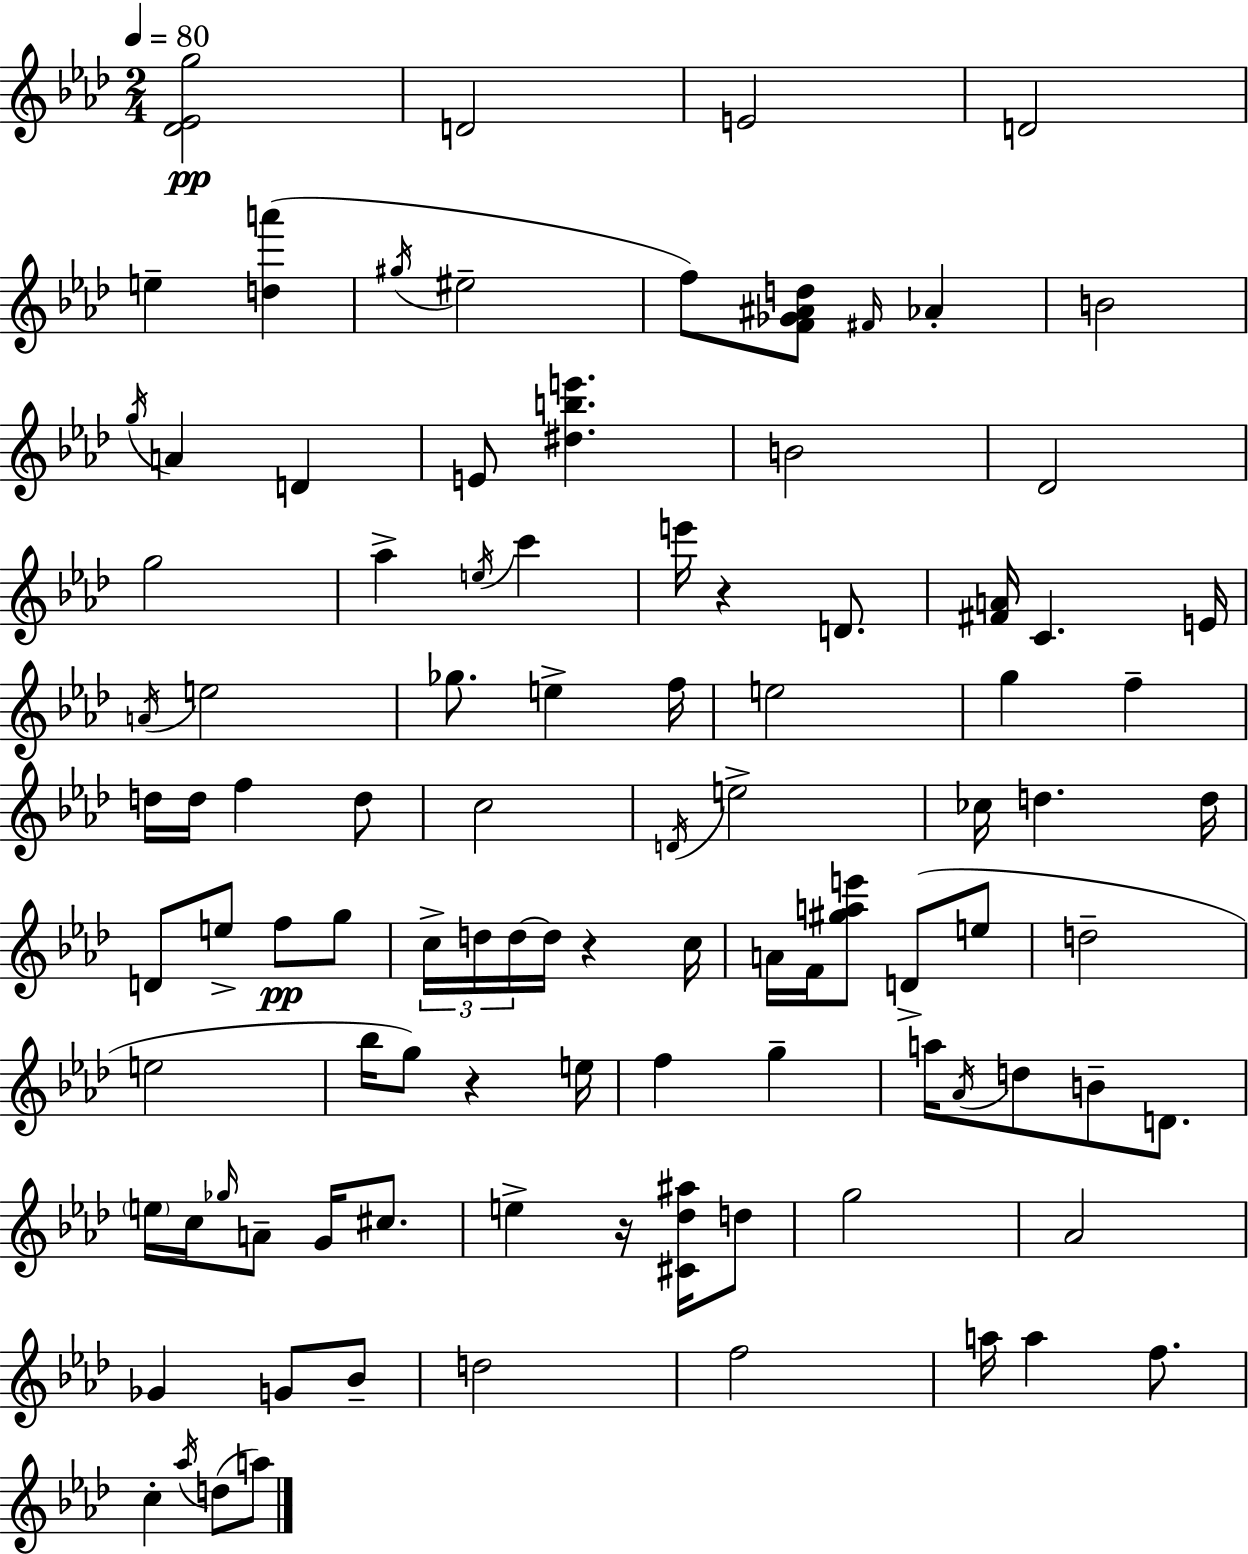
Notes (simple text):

[Db4,Eb4,G5]/h D4/h E4/h D4/h E5/q [D5,A6]/q {G#5/s} E#5/h F5/e [F4,Gb4,A#4,D5]/e {F#4/s} Ab4/q B4/h {G5/s} A4/q D4/q E4/e [D#5,B5,E6]/q. B4/h Db4/h G5/h Ab5/q {E5/s} C6/q E6/s R/q D4/e. [F#4,A4]/s C4/q. E4/s {A4/s} E5/h Gb5/e. E5/q F5/s E5/h G5/q F5/q D5/s D5/s F5/q D5/e C5/h {D4/s} E5/h Cb5/s D5/q. D5/s D4/e E5/e F5/e G5/e 3(C5/s D5/s D5/s) D5/s R/q C5/s A4/s F4/s [G#5,A5,E6]/e D4/e E5/e D5/h E5/h Bb5/s G5/e R/q E5/s F5/q G5/q A5/s {Ab4/s} D5/e B4/e D4/e. E5/s C5/s {Gb5/s} A4/e G4/s C#5/e. E5/q R/s [C#4,Db5,A#5]/s D5/e G5/h Ab4/h Gb4/q G4/e Bb4/e D5/h F5/h A5/s A5/q F5/e. C5/q {Ab5/s} D5/e A5/e